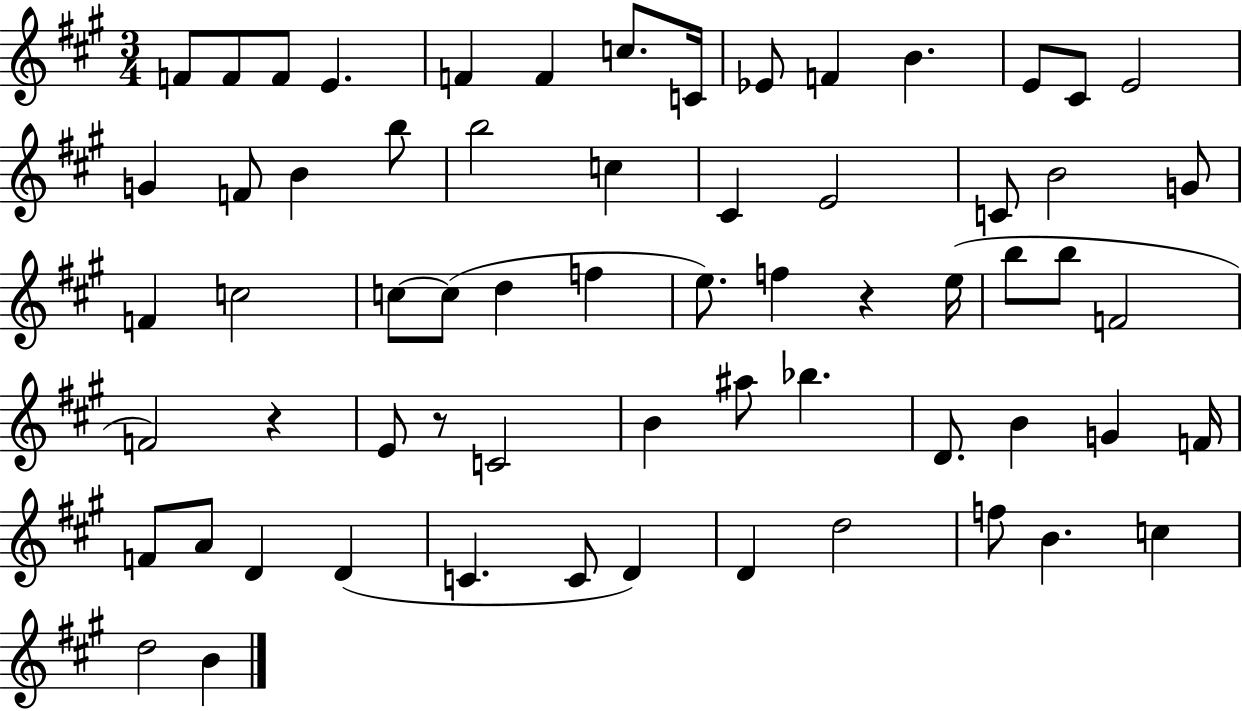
{
  \clef treble
  \numericTimeSignature
  \time 3/4
  \key a \major
  f'8 f'8 f'8 e'4. | f'4 f'4 c''8. c'16 | ees'8 f'4 b'4. | e'8 cis'8 e'2 | \break g'4 f'8 b'4 b''8 | b''2 c''4 | cis'4 e'2 | c'8 b'2 g'8 | \break f'4 c''2 | c''8~ c''8( d''4 f''4 | e''8.) f''4 r4 e''16( | b''8 b''8 f'2 | \break f'2) r4 | e'8 r8 c'2 | b'4 ais''8 bes''4. | d'8. b'4 g'4 f'16 | \break f'8 a'8 d'4 d'4( | c'4. c'8 d'4) | d'4 d''2 | f''8 b'4. c''4 | \break d''2 b'4 | \bar "|."
}